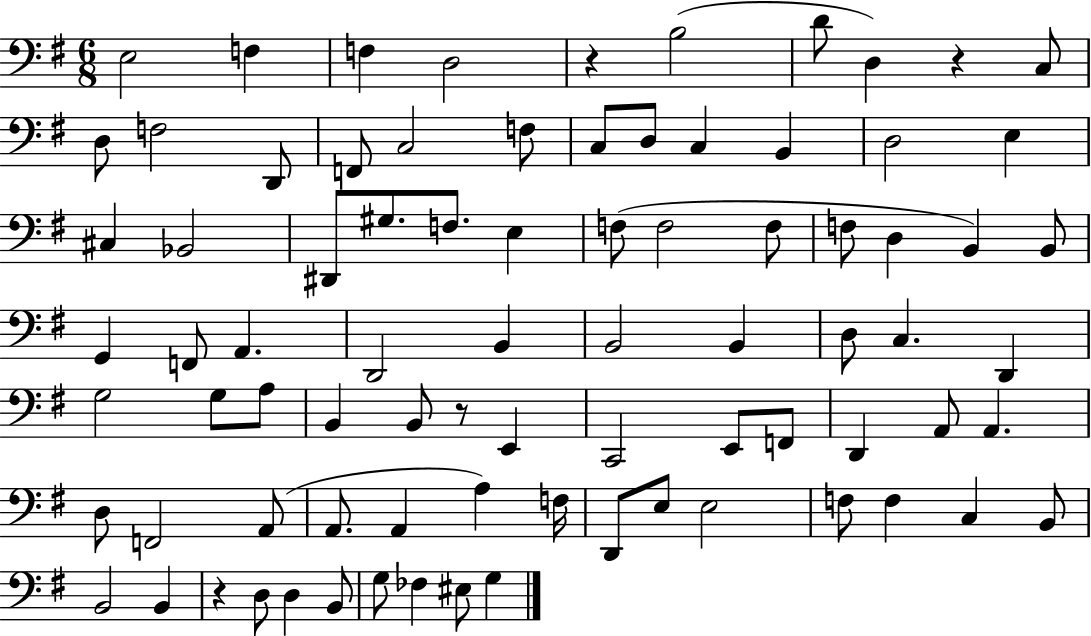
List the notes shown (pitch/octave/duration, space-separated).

E3/h F3/q F3/q D3/h R/q B3/h D4/e D3/q R/q C3/e D3/e F3/h D2/e F2/e C3/h F3/e C3/e D3/e C3/q B2/q D3/h E3/q C#3/q Bb2/h D#2/e G#3/e. F3/e. E3/q F3/e F3/h F3/e F3/e D3/q B2/q B2/e G2/q F2/e A2/q. D2/h B2/q B2/h B2/q D3/e C3/q. D2/q G3/h G3/e A3/e B2/q B2/e R/e E2/q C2/h E2/e F2/e D2/q A2/e A2/q. D3/e F2/h A2/e A2/e. A2/q A3/q F3/s D2/e E3/e E3/h F3/e F3/q C3/q B2/e B2/h B2/q R/q D3/e D3/q B2/e G3/e Fb3/q E#3/e G3/q